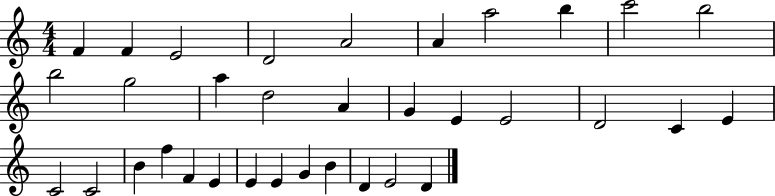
X:1
T:
M:4/4
L:1/8
K:C
F2 F2 E4 | D4 A4 | A2 a4 b2 | c'4 b4 |
b4 g4 | a2 d4 A2 | G2 E2 E4 | D4 C2 E2 |
C4 C4 | B2 f2 F2 E2 | E2 E2 G2 B2 | D2 E4 D2 |]